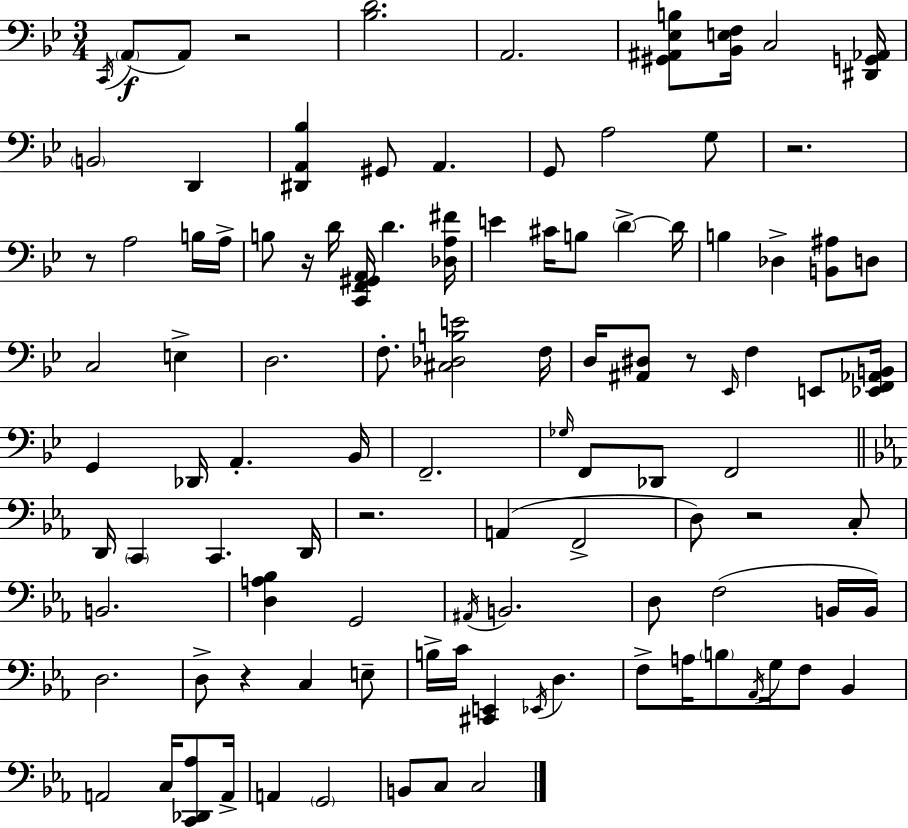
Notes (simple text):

{C2/s} A2/e A2/e R/h [Bb3,D4]/h. A2/h. [G#2,A#2,Eb3,B3]/e [Bb2,E3,F3]/s C3/h [D#2,G2,Ab2]/s B2/h D2/q [D#2,A2,Bb3]/q G#2/e A2/q. G2/e A3/h G3/e R/h. R/e A3/h B3/s A3/s B3/e R/s D4/s [C2,F2,G#2,A2]/s D4/q. [Db3,A3,F#4]/s E4/q C#4/s B3/e D4/q D4/s B3/q Db3/q [B2,A#3]/e D3/e C3/h E3/q D3/h. F3/e. [C#3,Db3,B3,E4]/h F3/s D3/s [A#2,D#3]/e R/e {Eb2/s} F3/q E2/e [Eb2,F2,Ab2,B2]/s G2/q Db2/s A2/q. Bb2/s F2/h. {Gb3/s} F2/e Db2/e F2/h D2/s C2/q C2/q. D2/s R/h. A2/q F2/h D3/e R/h C3/e B2/h. [D3,A3,Bb3]/q G2/h {A#2/s} B2/h. D3/e F3/h B2/s B2/s D3/h. D3/e R/q C3/q E3/e B3/s C4/s [C#2,E2]/q {Eb2/s} D3/q. F3/e A3/s B3/e {Ab2/s} G3/s F3/e Bb2/q A2/h C3/s [C2,Db2,Ab3]/e A2/s A2/q G2/h B2/e C3/e C3/h